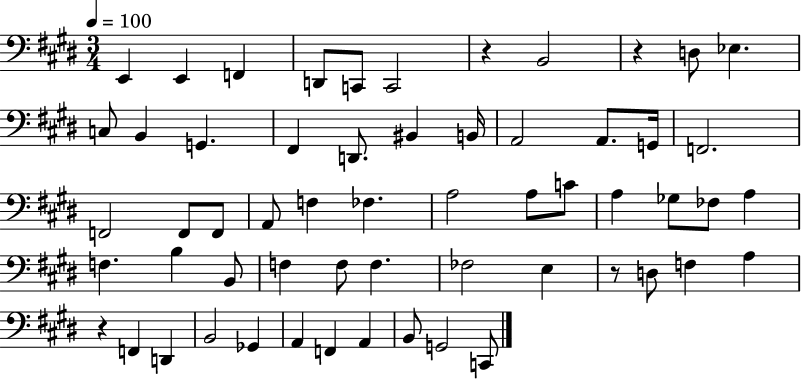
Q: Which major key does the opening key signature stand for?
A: E major